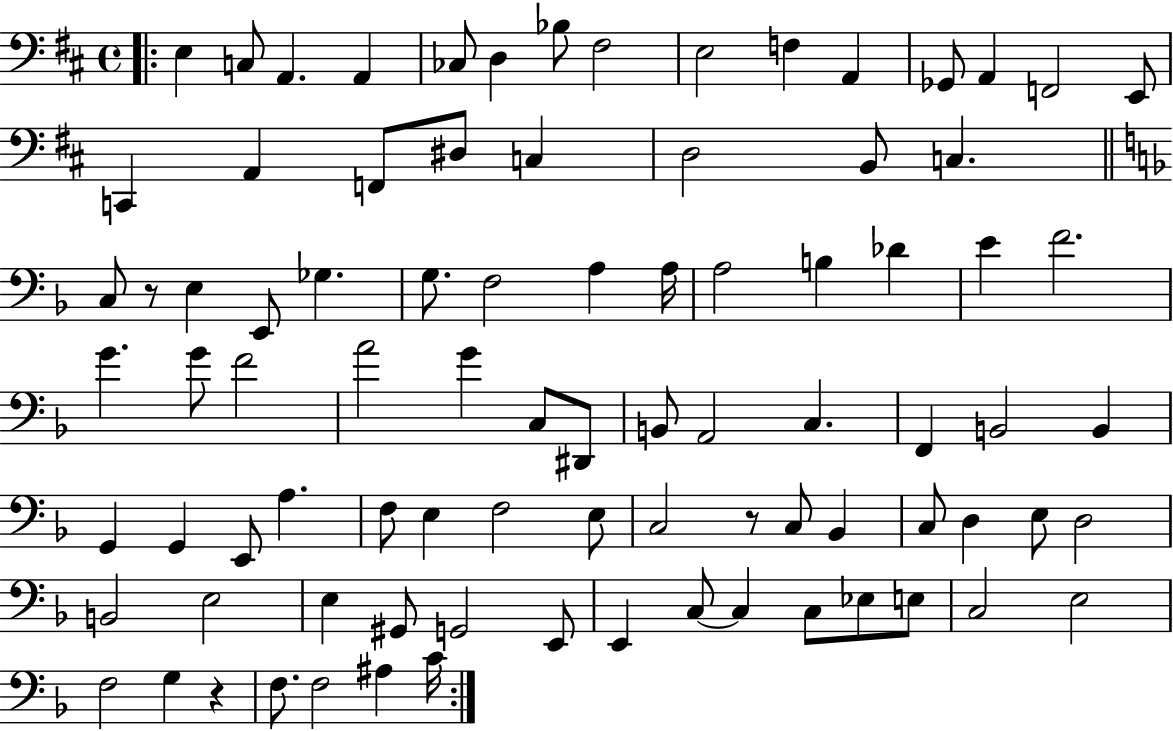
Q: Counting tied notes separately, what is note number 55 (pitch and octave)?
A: E3